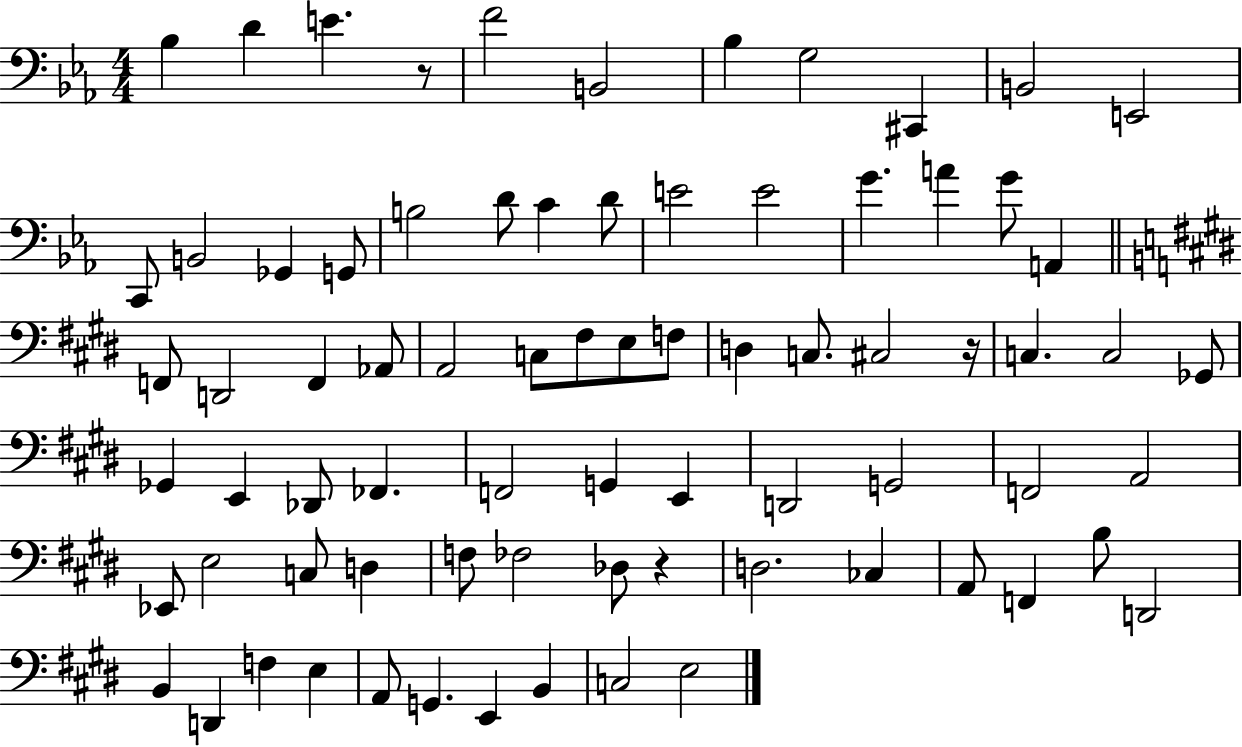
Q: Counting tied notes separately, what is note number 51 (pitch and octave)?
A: Eb2